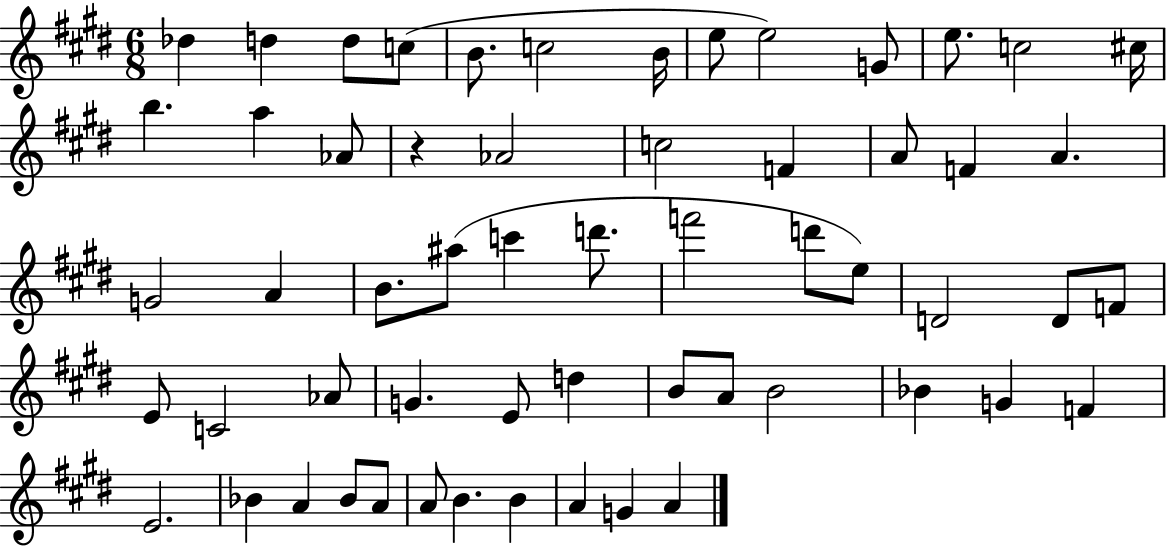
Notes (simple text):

Db5/q D5/q D5/e C5/e B4/e. C5/h B4/s E5/e E5/h G4/e E5/e. C5/h C#5/s B5/q. A5/q Ab4/e R/q Ab4/h C5/h F4/q A4/e F4/q A4/q. G4/h A4/q B4/e. A#5/e C6/q D6/e. F6/h D6/e E5/e D4/h D4/e F4/e E4/e C4/h Ab4/e G4/q. E4/e D5/q B4/e A4/e B4/h Bb4/q G4/q F4/q E4/h. Bb4/q A4/q Bb4/e A4/e A4/e B4/q. B4/q A4/q G4/q A4/q